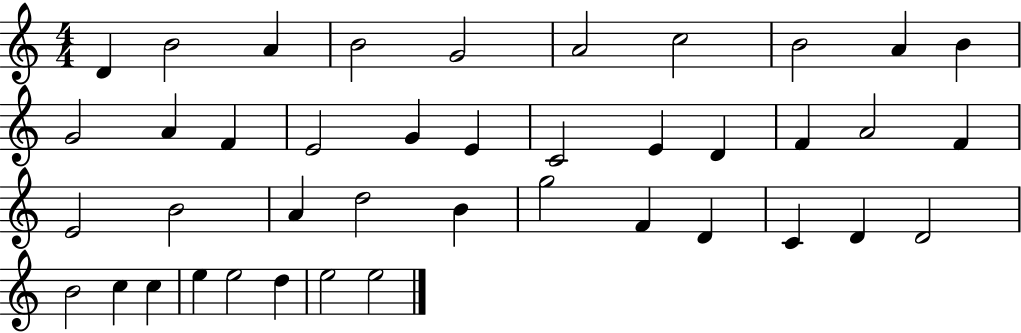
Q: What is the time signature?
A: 4/4